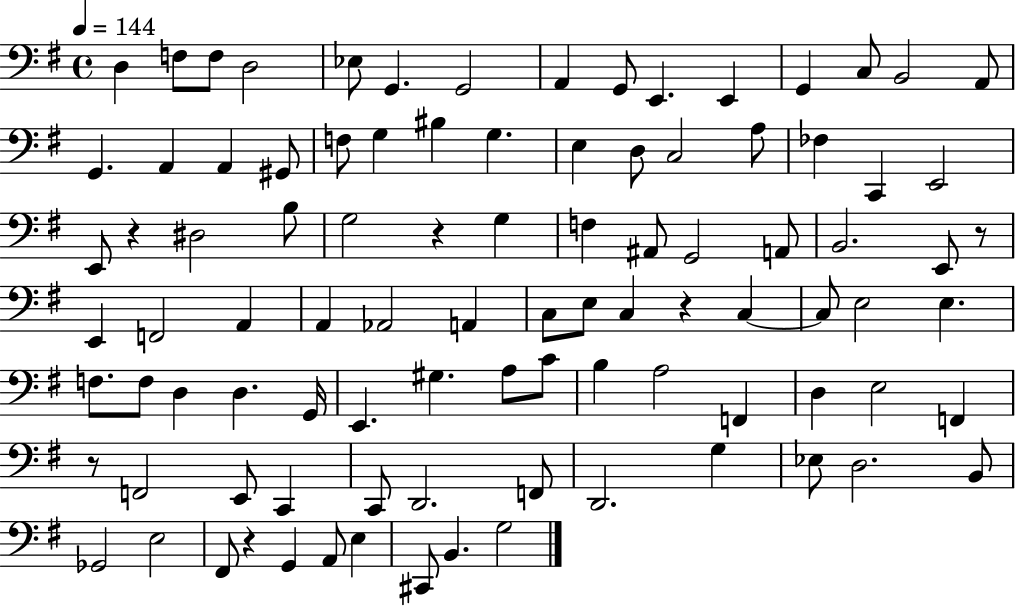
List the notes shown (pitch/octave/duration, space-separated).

D3/q F3/e F3/e D3/h Eb3/e G2/q. G2/h A2/q G2/e E2/q. E2/q G2/q C3/e B2/h A2/e G2/q. A2/q A2/q G#2/e F3/e G3/q B#3/q G3/q. E3/q D3/e C3/h A3/e Fb3/q C2/q E2/h E2/e R/q D#3/h B3/e G3/h R/q G3/q F3/q A#2/e G2/h A2/e B2/h. E2/e R/e E2/q F2/h A2/q A2/q Ab2/h A2/q C3/e E3/e C3/q R/q C3/q C3/e E3/h E3/q. F3/e. F3/e D3/q D3/q. G2/s E2/q. G#3/q. A3/e C4/e B3/q A3/h F2/q D3/q E3/h F2/q R/e F2/h E2/e C2/q C2/e D2/h. F2/e D2/h. G3/q Eb3/e D3/h. B2/e Gb2/h E3/h F#2/e R/q G2/q A2/e E3/q C#2/e B2/q. G3/h